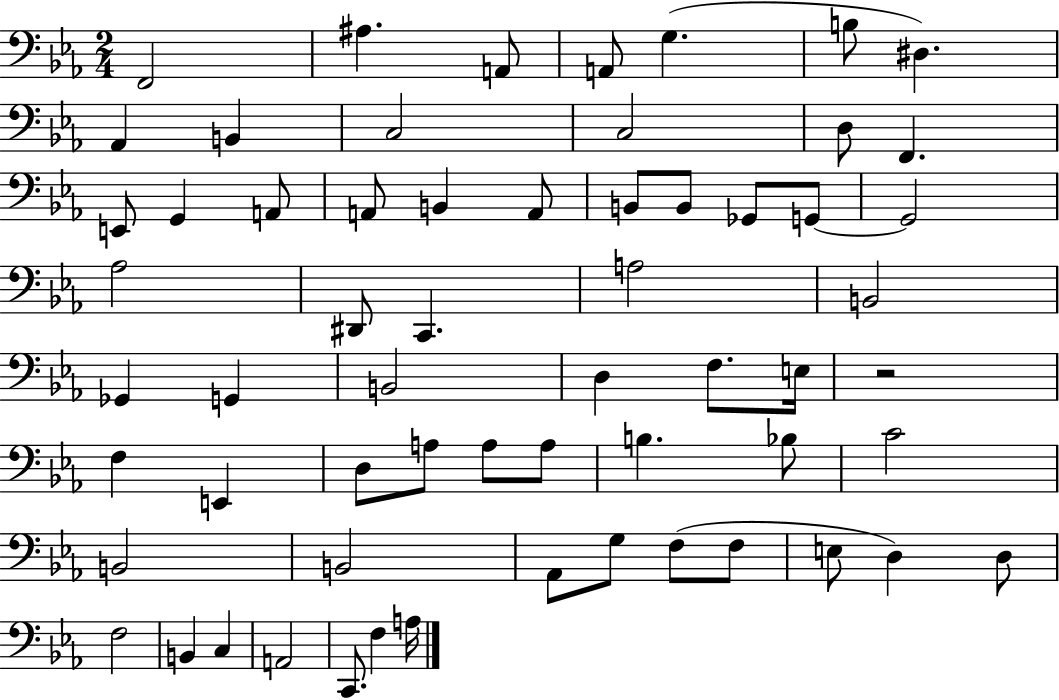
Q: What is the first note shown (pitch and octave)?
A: F2